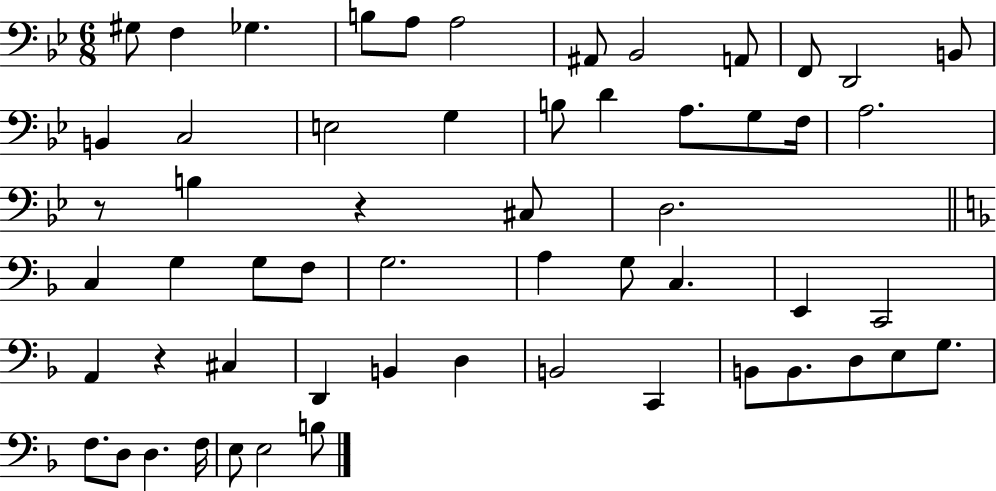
G#3/e F3/q Gb3/q. B3/e A3/e A3/h A#2/e Bb2/h A2/e F2/e D2/h B2/e B2/q C3/h E3/h G3/q B3/e D4/q A3/e. G3/e F3/s A3/h. R/e B3/q R/q C#3/e D3/h. C3/q G3/q G3/e F3/e G3/h. A3/q G3/e C3/q. E2/q C2/h A2/q R/q C#3/q D2/q B2/q D3/q B2/h C2/q B2/e B2/e. D3/e E3/e G3/e. F3/e. D3/e D3/q. F3/s E3/e E3/h B3/e